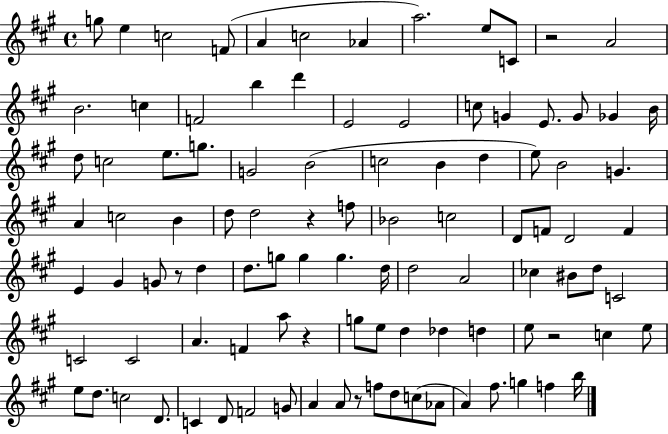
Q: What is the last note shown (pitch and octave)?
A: B5